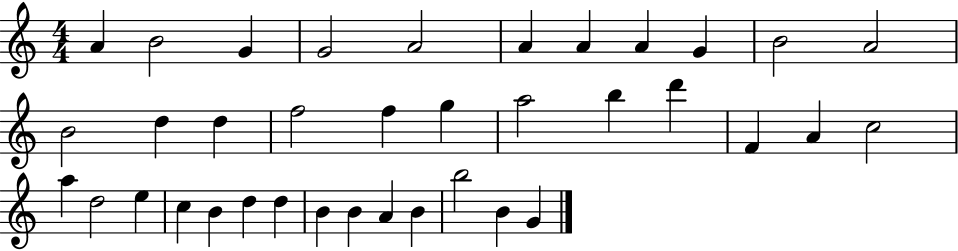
A4/q B4/h G4/q G4/h A4/h A4/q A4/q A4/q G4/q B4/h A4/h B4/h D5/q D5/q F5/h F5/q G5/q A5/h B5/q D6/q F4/q A4/q C5/h A5/q D5/h E5/q C5/q B4/q D5/q D5/q B4/q B4/q A4/q B4/q B5/h B4/q G4/q